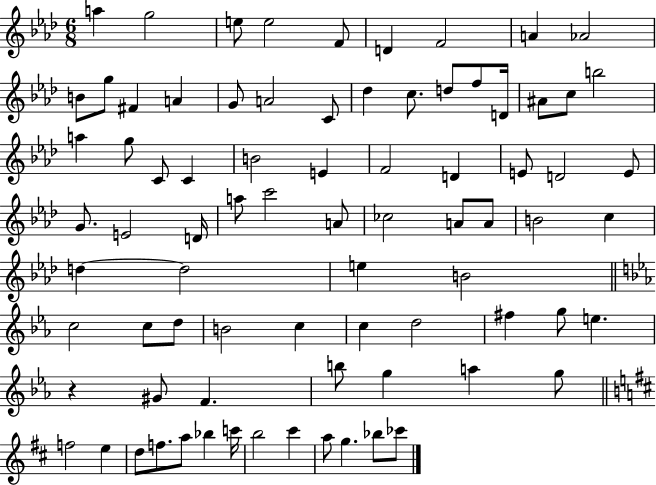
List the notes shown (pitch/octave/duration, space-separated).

A5/q G5/h E5/e E5/h F4/e D4/q F4/h A4/q Ab4/h B4/e G5/e F#4/q A4/q G4/e A4/h C4/e Db5/q C5/e. D5/e F5/e D4/s A#4/e C5/e B5/h A5/q G5/e C4/e C4/q B4/h E4/q F4/h D4/q E4/e D4/h E4/e G4/e. E4/h D4/s A5/e C6/h A4/e Cb5/h A4/e A4/e B4/h C5/q D5/q D5/h E5/q B4/h C5/h C5/e D5/e B4/h C5/q C5/q D5/h F#5/q G5/e E5/q. R/q G#4/e F4/q. B5/e G5/q A5/q G5/e F5/h E5/q D5/e F5/e. A5/e Bb5/q C6/s B5/h C#6/q A5/e G5/q. Bb5/e Cb6/e